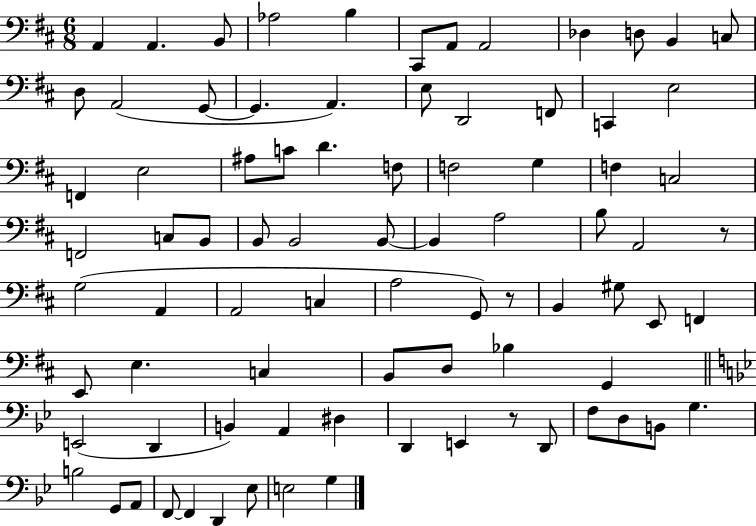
A2/q A2/q. B2/e Ab3/h B3/q C#2/e A2/e A2/h Db3/q D3/e B2/q C3/e D3/e A2/h G2/e G2/q. A2/q. E3/e D2/h F2/e C2/q E3/h F2/q E3/h A#3/e C4/e D4/q. F3/e F3/h G3/q F3/q C3/h F2/h C3/e B2/e B2/e B2/h B2/e B2/q A3/h B3/e A2/h R/e G3/h A2/q A2/h C3/q A3/h G2/e R/e B2/q G#3/e E2/e F2/q E2/e E3/q. C3/q B2/e D3/e Bb3/q G2/q E2/h D2/q B2/q A2/q D#3/q D2/q E2/q R/e D2/e F3/e D3/e B2/e G3/q. B3/h G2/e A2/e F2/e F2/q D2/q Eb3/e E3/h G3/q